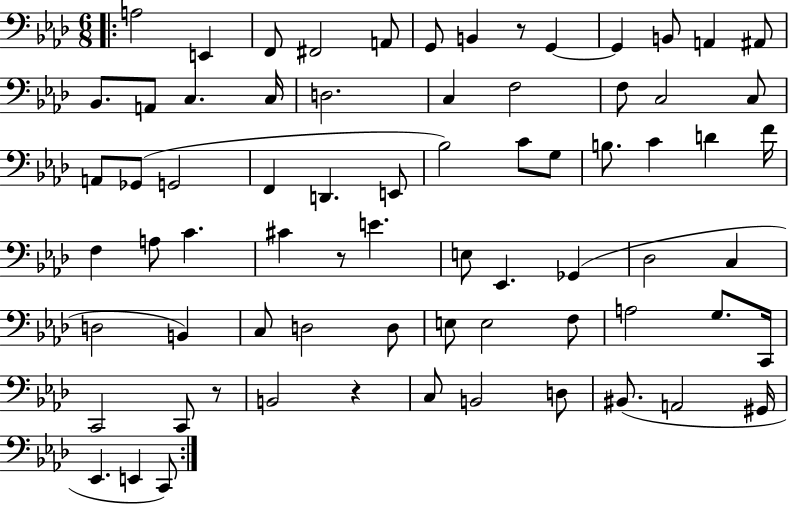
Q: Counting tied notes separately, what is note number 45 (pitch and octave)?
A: C3